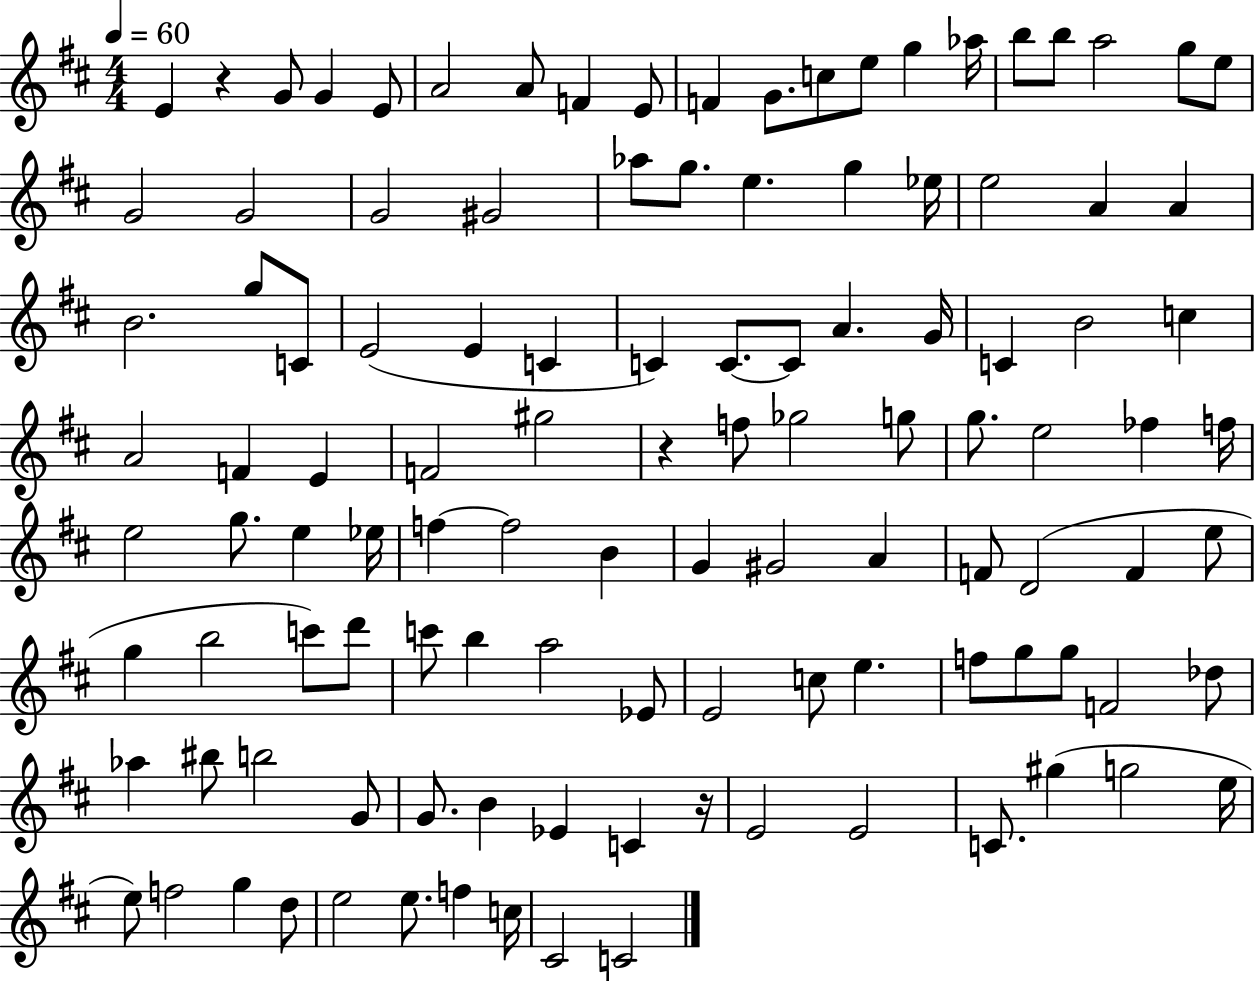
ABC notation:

X:1
T:
M:4/4
L:1/8
Q:1/4=60
K:D
E2 z2 G G2 E | A4 A =F2 E | =F2 G3/2 =c e g2 _a/2 | b b a4 g e |
G4 G4 | G4 ^G4 | _a g3/2 e3 g2 _e/2 | e4 A2 A2 |
B6 g =C | (E4 E2 =C2 | =C2) =C3/2- =C A3 G/2 | =C2 B4 =c2 |
A4 =F2 E2 | =F4 ^g4 | z2 =f _g4 =g | g3/2 e4 _f2 =f/2 |
e4 g3/2 e2 _e/2 | =f2- =f4 B2 | G2 ^G4 A2 | =F (D4 =F2 e |
g2 b4 =c') d' | =c' b2 a4 _E | E4 =c e3 | =f g g =F4 _d |
_a2 ^b =b4 G | G3/2 B2 _E2 =C2 z/2 | E4 E4 | =C3/2 (^g2 =g4 e/2 |
e) =f4 g2 d | e4 e3/2 =f2 =c/2 | C4 =C4 |]